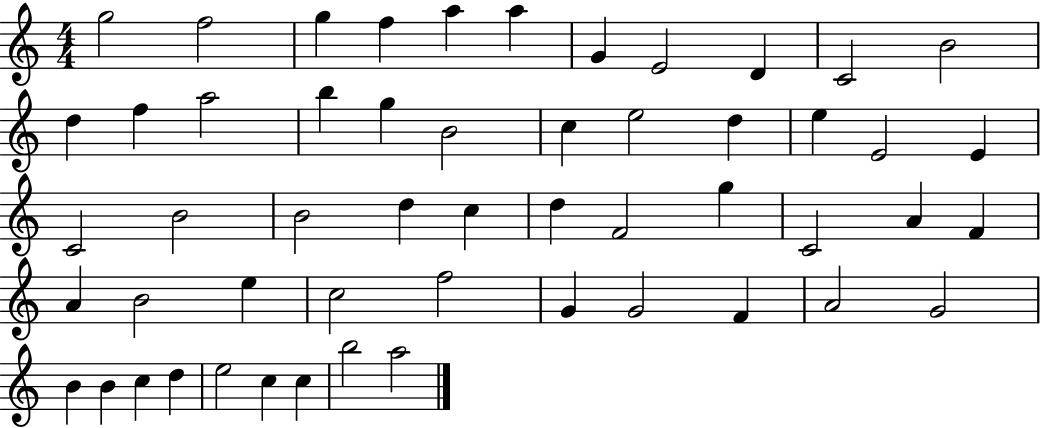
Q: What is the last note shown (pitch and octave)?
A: A5